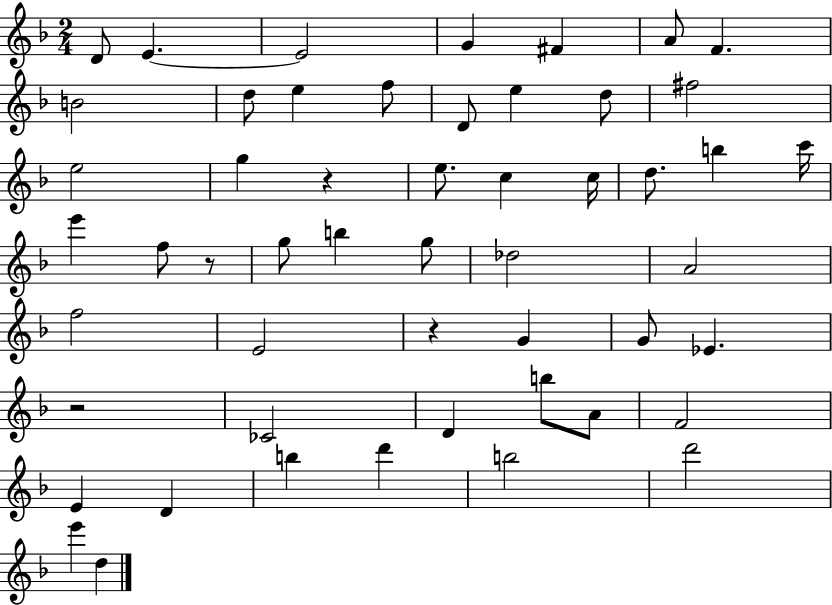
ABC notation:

X:1
T:
M:2/4
L:1/8
K:F
D E3- | E4 | G2 ^F2 | A F3 |
=B4 | d e2 f | D e2 d | ^f4 |
e4 | g2 z2 | e3/2 c2 c/2 | d3/2 =b2 c'/2 |
e'2 f z | g =b2 g | _d4 | A4 |
f4 | E4 | z2 G2 | G _E3 |
z4 | _C4 | D2 =b A | F4 |
E2 D2 | =b2 d'2 | =b4 | d'4 |
e'2 d2 |]